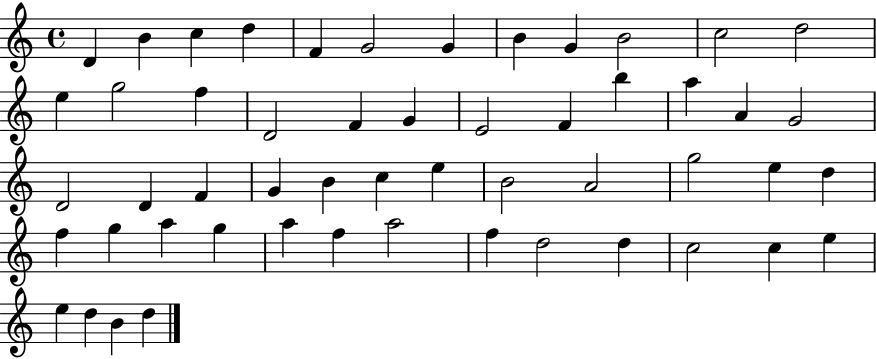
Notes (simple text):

D4/q B4/q C5/q D5/q F4/q G4/h G4/q B4/q G4/q B4/h C5/h D5/h E5/q G5/h F5/q D4/h F4/q G4/q E4/h F4/q B5/q A5/q A4/q G4/h D4/h D4/q F4/q G4/q B4/q C5/q E5/q B4/h A4/h G5/h E5/q D5/q F5/q G5/q A5/q G5/q A5/q F5/q A5/h F5/q D5/h D5/q C5/h C5/q E5/q E5/q D5/q B4/q D5/q